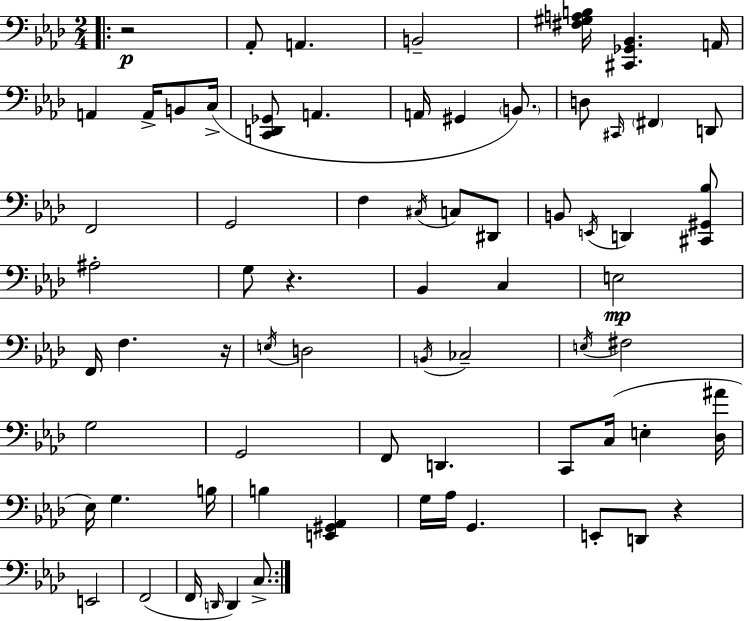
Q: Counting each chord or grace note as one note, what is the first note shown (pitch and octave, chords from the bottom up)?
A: Ab2